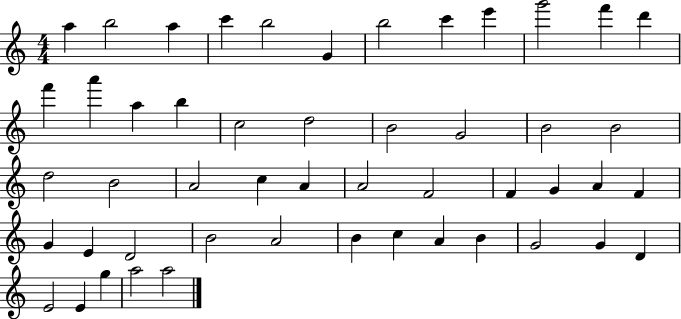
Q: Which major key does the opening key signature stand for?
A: C major